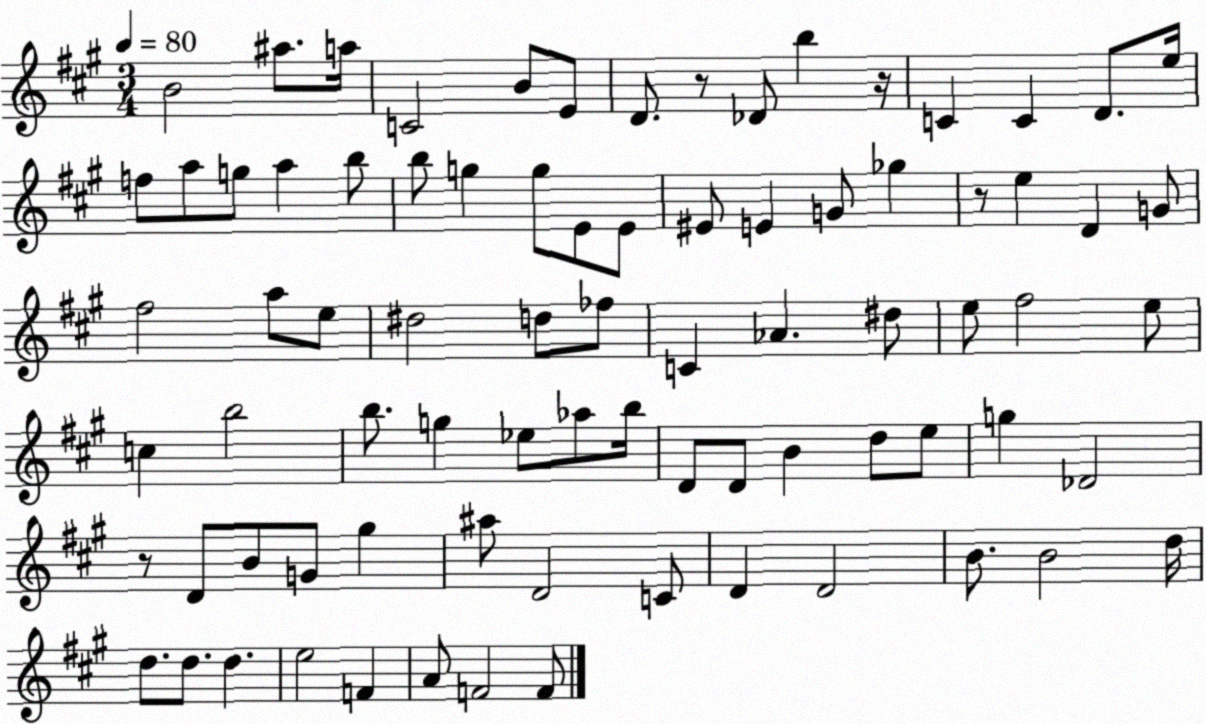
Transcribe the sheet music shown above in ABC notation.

X:1
T:
M:3/4
L:1/8
Q:1/4=80
K:A
B4 ^a3/2 =a/2 | =C4 B E | D3/2 z _D b2 z/2 | =C2 =C2 D3/2 e/2 |
=f a =g a2 b | b =g2 =g E E | ^E =E2 =G _g2 | z e2 D2 =G |
f4 a e | ^d4 =d _f | =C2 _A3 ^d | e f4 e |
=c2 b4 | b3/2 =g2 _e _a b/2 | D D B2 d e | =g2 _D4 |
z D B =G ^g2 | ^a D4 =C | D2 D4 | B3/2 B4 d/2 |
d3/2 d3/2 d3 | e4 =F2 | A =F4 =F |]